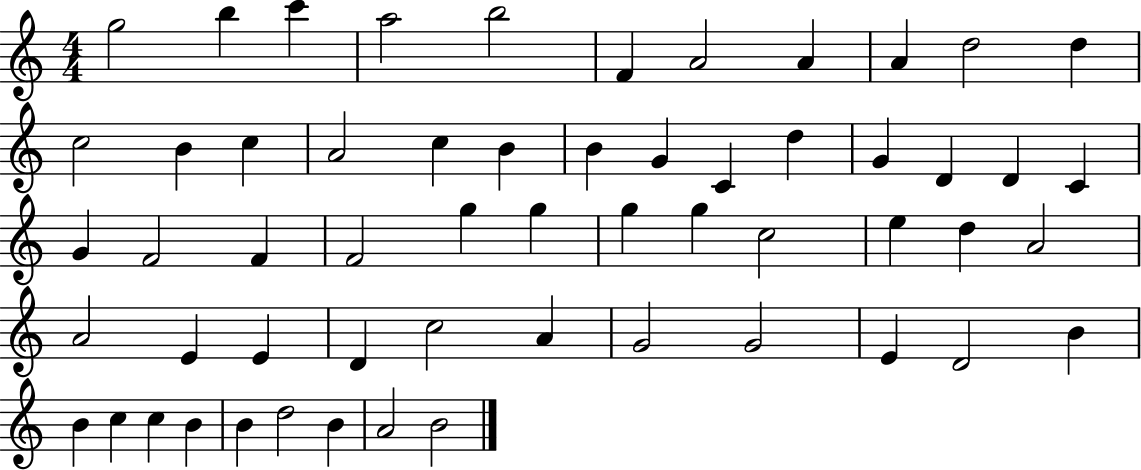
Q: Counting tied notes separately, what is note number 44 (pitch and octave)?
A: G4